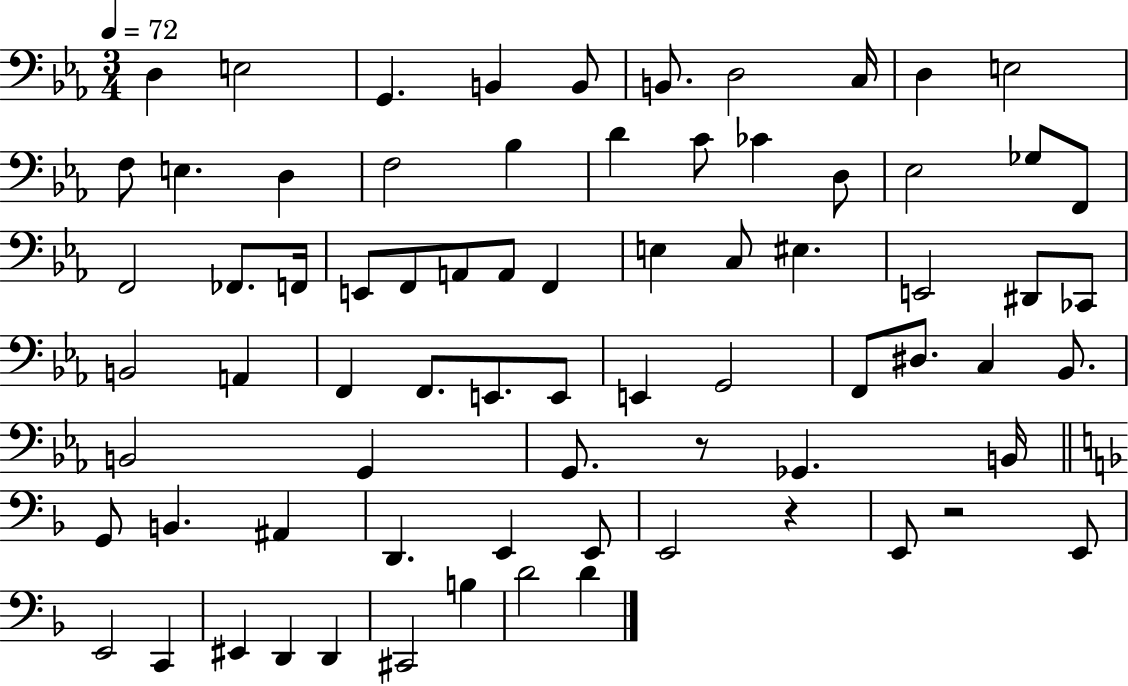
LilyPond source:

{
  \clef bass
  \numericTimeSignature
  \time 3/4
  \key ees \major
  \tempo 4 = 72
  d4 e2 | g,4. b,4 b,8 | b,8. d2 c16 | d4 e2 | \break f8 e4. d4 | f2 bes4 | d'4 c'8 ces'4 d8 | ees2 ges8 f,8 | \break f,2 fes,8. f,16 | e,8 f,8 a,8 a,8 f,4 | e4 c8 eis4. | e,2 dis,8 ces,8 | \break b,2 a,4 | f,4 f,8. e,8. e,8 | e,4 g,2 | f,8 dis8. c4 bes,8. | \break b,2 g,4 | g,8. r8 ges,4. b,16 | \bar "||" \break \key d \minor g,8 b,4. ais,4 | d,4. e,4 e,8 | e,2 r4 | e,8 r2 e,8 | \break e,2 c,4 | eis,4 d,4 d,4 | cis,2 b4 | d'2 d'4 | \break \bar "|."
}